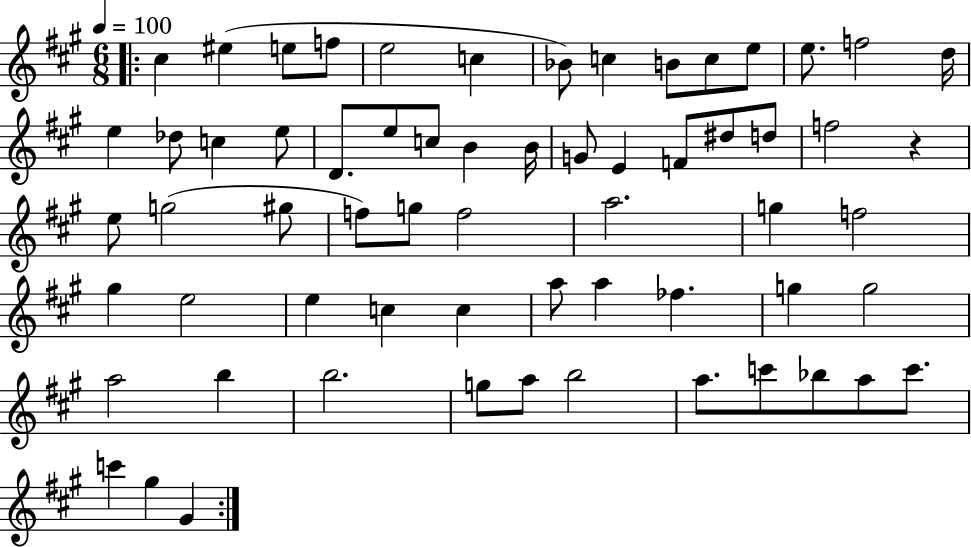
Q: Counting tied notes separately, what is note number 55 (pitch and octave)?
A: A5